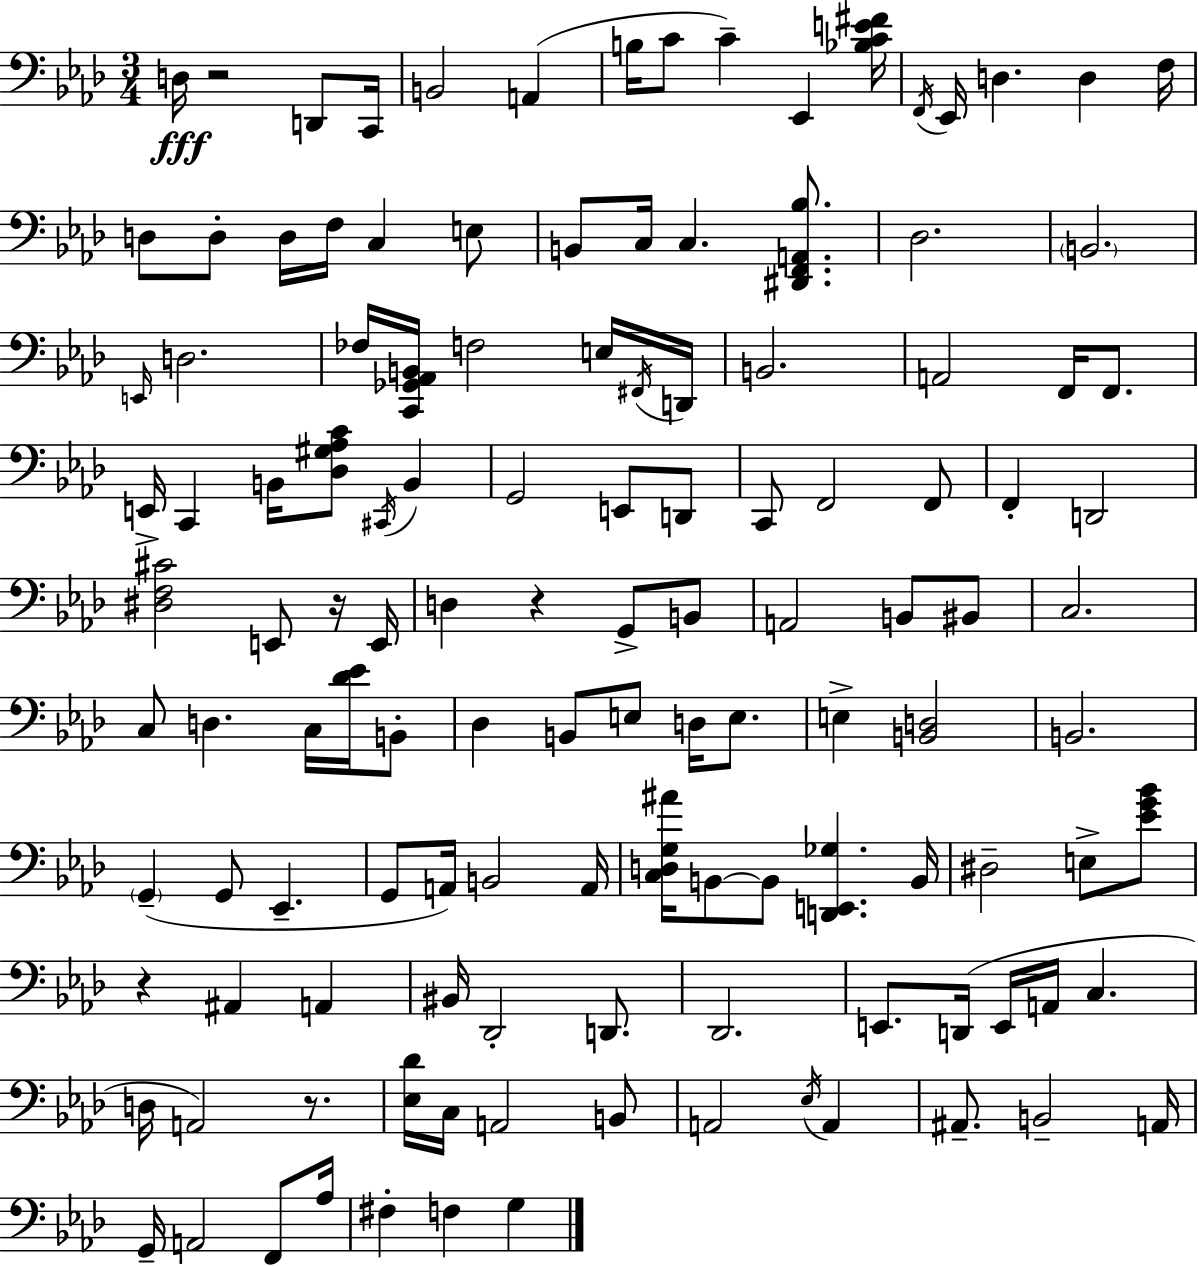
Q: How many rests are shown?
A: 5